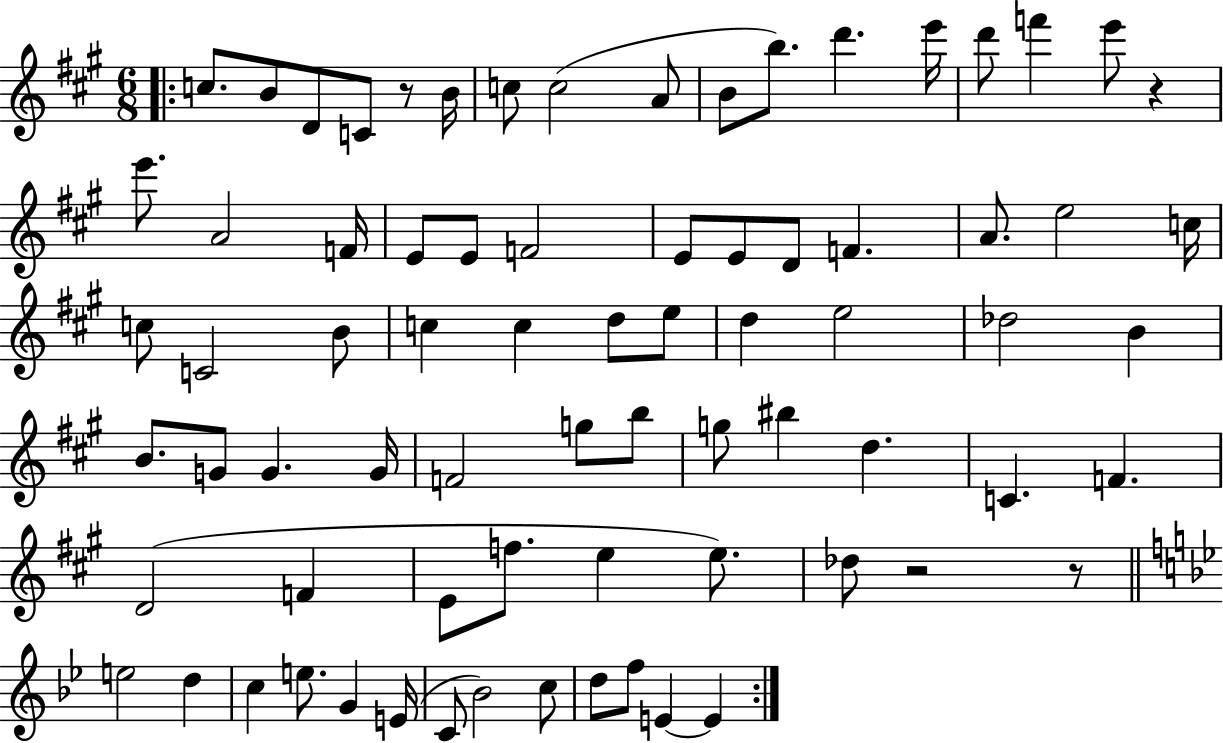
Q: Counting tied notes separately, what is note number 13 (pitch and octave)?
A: D6